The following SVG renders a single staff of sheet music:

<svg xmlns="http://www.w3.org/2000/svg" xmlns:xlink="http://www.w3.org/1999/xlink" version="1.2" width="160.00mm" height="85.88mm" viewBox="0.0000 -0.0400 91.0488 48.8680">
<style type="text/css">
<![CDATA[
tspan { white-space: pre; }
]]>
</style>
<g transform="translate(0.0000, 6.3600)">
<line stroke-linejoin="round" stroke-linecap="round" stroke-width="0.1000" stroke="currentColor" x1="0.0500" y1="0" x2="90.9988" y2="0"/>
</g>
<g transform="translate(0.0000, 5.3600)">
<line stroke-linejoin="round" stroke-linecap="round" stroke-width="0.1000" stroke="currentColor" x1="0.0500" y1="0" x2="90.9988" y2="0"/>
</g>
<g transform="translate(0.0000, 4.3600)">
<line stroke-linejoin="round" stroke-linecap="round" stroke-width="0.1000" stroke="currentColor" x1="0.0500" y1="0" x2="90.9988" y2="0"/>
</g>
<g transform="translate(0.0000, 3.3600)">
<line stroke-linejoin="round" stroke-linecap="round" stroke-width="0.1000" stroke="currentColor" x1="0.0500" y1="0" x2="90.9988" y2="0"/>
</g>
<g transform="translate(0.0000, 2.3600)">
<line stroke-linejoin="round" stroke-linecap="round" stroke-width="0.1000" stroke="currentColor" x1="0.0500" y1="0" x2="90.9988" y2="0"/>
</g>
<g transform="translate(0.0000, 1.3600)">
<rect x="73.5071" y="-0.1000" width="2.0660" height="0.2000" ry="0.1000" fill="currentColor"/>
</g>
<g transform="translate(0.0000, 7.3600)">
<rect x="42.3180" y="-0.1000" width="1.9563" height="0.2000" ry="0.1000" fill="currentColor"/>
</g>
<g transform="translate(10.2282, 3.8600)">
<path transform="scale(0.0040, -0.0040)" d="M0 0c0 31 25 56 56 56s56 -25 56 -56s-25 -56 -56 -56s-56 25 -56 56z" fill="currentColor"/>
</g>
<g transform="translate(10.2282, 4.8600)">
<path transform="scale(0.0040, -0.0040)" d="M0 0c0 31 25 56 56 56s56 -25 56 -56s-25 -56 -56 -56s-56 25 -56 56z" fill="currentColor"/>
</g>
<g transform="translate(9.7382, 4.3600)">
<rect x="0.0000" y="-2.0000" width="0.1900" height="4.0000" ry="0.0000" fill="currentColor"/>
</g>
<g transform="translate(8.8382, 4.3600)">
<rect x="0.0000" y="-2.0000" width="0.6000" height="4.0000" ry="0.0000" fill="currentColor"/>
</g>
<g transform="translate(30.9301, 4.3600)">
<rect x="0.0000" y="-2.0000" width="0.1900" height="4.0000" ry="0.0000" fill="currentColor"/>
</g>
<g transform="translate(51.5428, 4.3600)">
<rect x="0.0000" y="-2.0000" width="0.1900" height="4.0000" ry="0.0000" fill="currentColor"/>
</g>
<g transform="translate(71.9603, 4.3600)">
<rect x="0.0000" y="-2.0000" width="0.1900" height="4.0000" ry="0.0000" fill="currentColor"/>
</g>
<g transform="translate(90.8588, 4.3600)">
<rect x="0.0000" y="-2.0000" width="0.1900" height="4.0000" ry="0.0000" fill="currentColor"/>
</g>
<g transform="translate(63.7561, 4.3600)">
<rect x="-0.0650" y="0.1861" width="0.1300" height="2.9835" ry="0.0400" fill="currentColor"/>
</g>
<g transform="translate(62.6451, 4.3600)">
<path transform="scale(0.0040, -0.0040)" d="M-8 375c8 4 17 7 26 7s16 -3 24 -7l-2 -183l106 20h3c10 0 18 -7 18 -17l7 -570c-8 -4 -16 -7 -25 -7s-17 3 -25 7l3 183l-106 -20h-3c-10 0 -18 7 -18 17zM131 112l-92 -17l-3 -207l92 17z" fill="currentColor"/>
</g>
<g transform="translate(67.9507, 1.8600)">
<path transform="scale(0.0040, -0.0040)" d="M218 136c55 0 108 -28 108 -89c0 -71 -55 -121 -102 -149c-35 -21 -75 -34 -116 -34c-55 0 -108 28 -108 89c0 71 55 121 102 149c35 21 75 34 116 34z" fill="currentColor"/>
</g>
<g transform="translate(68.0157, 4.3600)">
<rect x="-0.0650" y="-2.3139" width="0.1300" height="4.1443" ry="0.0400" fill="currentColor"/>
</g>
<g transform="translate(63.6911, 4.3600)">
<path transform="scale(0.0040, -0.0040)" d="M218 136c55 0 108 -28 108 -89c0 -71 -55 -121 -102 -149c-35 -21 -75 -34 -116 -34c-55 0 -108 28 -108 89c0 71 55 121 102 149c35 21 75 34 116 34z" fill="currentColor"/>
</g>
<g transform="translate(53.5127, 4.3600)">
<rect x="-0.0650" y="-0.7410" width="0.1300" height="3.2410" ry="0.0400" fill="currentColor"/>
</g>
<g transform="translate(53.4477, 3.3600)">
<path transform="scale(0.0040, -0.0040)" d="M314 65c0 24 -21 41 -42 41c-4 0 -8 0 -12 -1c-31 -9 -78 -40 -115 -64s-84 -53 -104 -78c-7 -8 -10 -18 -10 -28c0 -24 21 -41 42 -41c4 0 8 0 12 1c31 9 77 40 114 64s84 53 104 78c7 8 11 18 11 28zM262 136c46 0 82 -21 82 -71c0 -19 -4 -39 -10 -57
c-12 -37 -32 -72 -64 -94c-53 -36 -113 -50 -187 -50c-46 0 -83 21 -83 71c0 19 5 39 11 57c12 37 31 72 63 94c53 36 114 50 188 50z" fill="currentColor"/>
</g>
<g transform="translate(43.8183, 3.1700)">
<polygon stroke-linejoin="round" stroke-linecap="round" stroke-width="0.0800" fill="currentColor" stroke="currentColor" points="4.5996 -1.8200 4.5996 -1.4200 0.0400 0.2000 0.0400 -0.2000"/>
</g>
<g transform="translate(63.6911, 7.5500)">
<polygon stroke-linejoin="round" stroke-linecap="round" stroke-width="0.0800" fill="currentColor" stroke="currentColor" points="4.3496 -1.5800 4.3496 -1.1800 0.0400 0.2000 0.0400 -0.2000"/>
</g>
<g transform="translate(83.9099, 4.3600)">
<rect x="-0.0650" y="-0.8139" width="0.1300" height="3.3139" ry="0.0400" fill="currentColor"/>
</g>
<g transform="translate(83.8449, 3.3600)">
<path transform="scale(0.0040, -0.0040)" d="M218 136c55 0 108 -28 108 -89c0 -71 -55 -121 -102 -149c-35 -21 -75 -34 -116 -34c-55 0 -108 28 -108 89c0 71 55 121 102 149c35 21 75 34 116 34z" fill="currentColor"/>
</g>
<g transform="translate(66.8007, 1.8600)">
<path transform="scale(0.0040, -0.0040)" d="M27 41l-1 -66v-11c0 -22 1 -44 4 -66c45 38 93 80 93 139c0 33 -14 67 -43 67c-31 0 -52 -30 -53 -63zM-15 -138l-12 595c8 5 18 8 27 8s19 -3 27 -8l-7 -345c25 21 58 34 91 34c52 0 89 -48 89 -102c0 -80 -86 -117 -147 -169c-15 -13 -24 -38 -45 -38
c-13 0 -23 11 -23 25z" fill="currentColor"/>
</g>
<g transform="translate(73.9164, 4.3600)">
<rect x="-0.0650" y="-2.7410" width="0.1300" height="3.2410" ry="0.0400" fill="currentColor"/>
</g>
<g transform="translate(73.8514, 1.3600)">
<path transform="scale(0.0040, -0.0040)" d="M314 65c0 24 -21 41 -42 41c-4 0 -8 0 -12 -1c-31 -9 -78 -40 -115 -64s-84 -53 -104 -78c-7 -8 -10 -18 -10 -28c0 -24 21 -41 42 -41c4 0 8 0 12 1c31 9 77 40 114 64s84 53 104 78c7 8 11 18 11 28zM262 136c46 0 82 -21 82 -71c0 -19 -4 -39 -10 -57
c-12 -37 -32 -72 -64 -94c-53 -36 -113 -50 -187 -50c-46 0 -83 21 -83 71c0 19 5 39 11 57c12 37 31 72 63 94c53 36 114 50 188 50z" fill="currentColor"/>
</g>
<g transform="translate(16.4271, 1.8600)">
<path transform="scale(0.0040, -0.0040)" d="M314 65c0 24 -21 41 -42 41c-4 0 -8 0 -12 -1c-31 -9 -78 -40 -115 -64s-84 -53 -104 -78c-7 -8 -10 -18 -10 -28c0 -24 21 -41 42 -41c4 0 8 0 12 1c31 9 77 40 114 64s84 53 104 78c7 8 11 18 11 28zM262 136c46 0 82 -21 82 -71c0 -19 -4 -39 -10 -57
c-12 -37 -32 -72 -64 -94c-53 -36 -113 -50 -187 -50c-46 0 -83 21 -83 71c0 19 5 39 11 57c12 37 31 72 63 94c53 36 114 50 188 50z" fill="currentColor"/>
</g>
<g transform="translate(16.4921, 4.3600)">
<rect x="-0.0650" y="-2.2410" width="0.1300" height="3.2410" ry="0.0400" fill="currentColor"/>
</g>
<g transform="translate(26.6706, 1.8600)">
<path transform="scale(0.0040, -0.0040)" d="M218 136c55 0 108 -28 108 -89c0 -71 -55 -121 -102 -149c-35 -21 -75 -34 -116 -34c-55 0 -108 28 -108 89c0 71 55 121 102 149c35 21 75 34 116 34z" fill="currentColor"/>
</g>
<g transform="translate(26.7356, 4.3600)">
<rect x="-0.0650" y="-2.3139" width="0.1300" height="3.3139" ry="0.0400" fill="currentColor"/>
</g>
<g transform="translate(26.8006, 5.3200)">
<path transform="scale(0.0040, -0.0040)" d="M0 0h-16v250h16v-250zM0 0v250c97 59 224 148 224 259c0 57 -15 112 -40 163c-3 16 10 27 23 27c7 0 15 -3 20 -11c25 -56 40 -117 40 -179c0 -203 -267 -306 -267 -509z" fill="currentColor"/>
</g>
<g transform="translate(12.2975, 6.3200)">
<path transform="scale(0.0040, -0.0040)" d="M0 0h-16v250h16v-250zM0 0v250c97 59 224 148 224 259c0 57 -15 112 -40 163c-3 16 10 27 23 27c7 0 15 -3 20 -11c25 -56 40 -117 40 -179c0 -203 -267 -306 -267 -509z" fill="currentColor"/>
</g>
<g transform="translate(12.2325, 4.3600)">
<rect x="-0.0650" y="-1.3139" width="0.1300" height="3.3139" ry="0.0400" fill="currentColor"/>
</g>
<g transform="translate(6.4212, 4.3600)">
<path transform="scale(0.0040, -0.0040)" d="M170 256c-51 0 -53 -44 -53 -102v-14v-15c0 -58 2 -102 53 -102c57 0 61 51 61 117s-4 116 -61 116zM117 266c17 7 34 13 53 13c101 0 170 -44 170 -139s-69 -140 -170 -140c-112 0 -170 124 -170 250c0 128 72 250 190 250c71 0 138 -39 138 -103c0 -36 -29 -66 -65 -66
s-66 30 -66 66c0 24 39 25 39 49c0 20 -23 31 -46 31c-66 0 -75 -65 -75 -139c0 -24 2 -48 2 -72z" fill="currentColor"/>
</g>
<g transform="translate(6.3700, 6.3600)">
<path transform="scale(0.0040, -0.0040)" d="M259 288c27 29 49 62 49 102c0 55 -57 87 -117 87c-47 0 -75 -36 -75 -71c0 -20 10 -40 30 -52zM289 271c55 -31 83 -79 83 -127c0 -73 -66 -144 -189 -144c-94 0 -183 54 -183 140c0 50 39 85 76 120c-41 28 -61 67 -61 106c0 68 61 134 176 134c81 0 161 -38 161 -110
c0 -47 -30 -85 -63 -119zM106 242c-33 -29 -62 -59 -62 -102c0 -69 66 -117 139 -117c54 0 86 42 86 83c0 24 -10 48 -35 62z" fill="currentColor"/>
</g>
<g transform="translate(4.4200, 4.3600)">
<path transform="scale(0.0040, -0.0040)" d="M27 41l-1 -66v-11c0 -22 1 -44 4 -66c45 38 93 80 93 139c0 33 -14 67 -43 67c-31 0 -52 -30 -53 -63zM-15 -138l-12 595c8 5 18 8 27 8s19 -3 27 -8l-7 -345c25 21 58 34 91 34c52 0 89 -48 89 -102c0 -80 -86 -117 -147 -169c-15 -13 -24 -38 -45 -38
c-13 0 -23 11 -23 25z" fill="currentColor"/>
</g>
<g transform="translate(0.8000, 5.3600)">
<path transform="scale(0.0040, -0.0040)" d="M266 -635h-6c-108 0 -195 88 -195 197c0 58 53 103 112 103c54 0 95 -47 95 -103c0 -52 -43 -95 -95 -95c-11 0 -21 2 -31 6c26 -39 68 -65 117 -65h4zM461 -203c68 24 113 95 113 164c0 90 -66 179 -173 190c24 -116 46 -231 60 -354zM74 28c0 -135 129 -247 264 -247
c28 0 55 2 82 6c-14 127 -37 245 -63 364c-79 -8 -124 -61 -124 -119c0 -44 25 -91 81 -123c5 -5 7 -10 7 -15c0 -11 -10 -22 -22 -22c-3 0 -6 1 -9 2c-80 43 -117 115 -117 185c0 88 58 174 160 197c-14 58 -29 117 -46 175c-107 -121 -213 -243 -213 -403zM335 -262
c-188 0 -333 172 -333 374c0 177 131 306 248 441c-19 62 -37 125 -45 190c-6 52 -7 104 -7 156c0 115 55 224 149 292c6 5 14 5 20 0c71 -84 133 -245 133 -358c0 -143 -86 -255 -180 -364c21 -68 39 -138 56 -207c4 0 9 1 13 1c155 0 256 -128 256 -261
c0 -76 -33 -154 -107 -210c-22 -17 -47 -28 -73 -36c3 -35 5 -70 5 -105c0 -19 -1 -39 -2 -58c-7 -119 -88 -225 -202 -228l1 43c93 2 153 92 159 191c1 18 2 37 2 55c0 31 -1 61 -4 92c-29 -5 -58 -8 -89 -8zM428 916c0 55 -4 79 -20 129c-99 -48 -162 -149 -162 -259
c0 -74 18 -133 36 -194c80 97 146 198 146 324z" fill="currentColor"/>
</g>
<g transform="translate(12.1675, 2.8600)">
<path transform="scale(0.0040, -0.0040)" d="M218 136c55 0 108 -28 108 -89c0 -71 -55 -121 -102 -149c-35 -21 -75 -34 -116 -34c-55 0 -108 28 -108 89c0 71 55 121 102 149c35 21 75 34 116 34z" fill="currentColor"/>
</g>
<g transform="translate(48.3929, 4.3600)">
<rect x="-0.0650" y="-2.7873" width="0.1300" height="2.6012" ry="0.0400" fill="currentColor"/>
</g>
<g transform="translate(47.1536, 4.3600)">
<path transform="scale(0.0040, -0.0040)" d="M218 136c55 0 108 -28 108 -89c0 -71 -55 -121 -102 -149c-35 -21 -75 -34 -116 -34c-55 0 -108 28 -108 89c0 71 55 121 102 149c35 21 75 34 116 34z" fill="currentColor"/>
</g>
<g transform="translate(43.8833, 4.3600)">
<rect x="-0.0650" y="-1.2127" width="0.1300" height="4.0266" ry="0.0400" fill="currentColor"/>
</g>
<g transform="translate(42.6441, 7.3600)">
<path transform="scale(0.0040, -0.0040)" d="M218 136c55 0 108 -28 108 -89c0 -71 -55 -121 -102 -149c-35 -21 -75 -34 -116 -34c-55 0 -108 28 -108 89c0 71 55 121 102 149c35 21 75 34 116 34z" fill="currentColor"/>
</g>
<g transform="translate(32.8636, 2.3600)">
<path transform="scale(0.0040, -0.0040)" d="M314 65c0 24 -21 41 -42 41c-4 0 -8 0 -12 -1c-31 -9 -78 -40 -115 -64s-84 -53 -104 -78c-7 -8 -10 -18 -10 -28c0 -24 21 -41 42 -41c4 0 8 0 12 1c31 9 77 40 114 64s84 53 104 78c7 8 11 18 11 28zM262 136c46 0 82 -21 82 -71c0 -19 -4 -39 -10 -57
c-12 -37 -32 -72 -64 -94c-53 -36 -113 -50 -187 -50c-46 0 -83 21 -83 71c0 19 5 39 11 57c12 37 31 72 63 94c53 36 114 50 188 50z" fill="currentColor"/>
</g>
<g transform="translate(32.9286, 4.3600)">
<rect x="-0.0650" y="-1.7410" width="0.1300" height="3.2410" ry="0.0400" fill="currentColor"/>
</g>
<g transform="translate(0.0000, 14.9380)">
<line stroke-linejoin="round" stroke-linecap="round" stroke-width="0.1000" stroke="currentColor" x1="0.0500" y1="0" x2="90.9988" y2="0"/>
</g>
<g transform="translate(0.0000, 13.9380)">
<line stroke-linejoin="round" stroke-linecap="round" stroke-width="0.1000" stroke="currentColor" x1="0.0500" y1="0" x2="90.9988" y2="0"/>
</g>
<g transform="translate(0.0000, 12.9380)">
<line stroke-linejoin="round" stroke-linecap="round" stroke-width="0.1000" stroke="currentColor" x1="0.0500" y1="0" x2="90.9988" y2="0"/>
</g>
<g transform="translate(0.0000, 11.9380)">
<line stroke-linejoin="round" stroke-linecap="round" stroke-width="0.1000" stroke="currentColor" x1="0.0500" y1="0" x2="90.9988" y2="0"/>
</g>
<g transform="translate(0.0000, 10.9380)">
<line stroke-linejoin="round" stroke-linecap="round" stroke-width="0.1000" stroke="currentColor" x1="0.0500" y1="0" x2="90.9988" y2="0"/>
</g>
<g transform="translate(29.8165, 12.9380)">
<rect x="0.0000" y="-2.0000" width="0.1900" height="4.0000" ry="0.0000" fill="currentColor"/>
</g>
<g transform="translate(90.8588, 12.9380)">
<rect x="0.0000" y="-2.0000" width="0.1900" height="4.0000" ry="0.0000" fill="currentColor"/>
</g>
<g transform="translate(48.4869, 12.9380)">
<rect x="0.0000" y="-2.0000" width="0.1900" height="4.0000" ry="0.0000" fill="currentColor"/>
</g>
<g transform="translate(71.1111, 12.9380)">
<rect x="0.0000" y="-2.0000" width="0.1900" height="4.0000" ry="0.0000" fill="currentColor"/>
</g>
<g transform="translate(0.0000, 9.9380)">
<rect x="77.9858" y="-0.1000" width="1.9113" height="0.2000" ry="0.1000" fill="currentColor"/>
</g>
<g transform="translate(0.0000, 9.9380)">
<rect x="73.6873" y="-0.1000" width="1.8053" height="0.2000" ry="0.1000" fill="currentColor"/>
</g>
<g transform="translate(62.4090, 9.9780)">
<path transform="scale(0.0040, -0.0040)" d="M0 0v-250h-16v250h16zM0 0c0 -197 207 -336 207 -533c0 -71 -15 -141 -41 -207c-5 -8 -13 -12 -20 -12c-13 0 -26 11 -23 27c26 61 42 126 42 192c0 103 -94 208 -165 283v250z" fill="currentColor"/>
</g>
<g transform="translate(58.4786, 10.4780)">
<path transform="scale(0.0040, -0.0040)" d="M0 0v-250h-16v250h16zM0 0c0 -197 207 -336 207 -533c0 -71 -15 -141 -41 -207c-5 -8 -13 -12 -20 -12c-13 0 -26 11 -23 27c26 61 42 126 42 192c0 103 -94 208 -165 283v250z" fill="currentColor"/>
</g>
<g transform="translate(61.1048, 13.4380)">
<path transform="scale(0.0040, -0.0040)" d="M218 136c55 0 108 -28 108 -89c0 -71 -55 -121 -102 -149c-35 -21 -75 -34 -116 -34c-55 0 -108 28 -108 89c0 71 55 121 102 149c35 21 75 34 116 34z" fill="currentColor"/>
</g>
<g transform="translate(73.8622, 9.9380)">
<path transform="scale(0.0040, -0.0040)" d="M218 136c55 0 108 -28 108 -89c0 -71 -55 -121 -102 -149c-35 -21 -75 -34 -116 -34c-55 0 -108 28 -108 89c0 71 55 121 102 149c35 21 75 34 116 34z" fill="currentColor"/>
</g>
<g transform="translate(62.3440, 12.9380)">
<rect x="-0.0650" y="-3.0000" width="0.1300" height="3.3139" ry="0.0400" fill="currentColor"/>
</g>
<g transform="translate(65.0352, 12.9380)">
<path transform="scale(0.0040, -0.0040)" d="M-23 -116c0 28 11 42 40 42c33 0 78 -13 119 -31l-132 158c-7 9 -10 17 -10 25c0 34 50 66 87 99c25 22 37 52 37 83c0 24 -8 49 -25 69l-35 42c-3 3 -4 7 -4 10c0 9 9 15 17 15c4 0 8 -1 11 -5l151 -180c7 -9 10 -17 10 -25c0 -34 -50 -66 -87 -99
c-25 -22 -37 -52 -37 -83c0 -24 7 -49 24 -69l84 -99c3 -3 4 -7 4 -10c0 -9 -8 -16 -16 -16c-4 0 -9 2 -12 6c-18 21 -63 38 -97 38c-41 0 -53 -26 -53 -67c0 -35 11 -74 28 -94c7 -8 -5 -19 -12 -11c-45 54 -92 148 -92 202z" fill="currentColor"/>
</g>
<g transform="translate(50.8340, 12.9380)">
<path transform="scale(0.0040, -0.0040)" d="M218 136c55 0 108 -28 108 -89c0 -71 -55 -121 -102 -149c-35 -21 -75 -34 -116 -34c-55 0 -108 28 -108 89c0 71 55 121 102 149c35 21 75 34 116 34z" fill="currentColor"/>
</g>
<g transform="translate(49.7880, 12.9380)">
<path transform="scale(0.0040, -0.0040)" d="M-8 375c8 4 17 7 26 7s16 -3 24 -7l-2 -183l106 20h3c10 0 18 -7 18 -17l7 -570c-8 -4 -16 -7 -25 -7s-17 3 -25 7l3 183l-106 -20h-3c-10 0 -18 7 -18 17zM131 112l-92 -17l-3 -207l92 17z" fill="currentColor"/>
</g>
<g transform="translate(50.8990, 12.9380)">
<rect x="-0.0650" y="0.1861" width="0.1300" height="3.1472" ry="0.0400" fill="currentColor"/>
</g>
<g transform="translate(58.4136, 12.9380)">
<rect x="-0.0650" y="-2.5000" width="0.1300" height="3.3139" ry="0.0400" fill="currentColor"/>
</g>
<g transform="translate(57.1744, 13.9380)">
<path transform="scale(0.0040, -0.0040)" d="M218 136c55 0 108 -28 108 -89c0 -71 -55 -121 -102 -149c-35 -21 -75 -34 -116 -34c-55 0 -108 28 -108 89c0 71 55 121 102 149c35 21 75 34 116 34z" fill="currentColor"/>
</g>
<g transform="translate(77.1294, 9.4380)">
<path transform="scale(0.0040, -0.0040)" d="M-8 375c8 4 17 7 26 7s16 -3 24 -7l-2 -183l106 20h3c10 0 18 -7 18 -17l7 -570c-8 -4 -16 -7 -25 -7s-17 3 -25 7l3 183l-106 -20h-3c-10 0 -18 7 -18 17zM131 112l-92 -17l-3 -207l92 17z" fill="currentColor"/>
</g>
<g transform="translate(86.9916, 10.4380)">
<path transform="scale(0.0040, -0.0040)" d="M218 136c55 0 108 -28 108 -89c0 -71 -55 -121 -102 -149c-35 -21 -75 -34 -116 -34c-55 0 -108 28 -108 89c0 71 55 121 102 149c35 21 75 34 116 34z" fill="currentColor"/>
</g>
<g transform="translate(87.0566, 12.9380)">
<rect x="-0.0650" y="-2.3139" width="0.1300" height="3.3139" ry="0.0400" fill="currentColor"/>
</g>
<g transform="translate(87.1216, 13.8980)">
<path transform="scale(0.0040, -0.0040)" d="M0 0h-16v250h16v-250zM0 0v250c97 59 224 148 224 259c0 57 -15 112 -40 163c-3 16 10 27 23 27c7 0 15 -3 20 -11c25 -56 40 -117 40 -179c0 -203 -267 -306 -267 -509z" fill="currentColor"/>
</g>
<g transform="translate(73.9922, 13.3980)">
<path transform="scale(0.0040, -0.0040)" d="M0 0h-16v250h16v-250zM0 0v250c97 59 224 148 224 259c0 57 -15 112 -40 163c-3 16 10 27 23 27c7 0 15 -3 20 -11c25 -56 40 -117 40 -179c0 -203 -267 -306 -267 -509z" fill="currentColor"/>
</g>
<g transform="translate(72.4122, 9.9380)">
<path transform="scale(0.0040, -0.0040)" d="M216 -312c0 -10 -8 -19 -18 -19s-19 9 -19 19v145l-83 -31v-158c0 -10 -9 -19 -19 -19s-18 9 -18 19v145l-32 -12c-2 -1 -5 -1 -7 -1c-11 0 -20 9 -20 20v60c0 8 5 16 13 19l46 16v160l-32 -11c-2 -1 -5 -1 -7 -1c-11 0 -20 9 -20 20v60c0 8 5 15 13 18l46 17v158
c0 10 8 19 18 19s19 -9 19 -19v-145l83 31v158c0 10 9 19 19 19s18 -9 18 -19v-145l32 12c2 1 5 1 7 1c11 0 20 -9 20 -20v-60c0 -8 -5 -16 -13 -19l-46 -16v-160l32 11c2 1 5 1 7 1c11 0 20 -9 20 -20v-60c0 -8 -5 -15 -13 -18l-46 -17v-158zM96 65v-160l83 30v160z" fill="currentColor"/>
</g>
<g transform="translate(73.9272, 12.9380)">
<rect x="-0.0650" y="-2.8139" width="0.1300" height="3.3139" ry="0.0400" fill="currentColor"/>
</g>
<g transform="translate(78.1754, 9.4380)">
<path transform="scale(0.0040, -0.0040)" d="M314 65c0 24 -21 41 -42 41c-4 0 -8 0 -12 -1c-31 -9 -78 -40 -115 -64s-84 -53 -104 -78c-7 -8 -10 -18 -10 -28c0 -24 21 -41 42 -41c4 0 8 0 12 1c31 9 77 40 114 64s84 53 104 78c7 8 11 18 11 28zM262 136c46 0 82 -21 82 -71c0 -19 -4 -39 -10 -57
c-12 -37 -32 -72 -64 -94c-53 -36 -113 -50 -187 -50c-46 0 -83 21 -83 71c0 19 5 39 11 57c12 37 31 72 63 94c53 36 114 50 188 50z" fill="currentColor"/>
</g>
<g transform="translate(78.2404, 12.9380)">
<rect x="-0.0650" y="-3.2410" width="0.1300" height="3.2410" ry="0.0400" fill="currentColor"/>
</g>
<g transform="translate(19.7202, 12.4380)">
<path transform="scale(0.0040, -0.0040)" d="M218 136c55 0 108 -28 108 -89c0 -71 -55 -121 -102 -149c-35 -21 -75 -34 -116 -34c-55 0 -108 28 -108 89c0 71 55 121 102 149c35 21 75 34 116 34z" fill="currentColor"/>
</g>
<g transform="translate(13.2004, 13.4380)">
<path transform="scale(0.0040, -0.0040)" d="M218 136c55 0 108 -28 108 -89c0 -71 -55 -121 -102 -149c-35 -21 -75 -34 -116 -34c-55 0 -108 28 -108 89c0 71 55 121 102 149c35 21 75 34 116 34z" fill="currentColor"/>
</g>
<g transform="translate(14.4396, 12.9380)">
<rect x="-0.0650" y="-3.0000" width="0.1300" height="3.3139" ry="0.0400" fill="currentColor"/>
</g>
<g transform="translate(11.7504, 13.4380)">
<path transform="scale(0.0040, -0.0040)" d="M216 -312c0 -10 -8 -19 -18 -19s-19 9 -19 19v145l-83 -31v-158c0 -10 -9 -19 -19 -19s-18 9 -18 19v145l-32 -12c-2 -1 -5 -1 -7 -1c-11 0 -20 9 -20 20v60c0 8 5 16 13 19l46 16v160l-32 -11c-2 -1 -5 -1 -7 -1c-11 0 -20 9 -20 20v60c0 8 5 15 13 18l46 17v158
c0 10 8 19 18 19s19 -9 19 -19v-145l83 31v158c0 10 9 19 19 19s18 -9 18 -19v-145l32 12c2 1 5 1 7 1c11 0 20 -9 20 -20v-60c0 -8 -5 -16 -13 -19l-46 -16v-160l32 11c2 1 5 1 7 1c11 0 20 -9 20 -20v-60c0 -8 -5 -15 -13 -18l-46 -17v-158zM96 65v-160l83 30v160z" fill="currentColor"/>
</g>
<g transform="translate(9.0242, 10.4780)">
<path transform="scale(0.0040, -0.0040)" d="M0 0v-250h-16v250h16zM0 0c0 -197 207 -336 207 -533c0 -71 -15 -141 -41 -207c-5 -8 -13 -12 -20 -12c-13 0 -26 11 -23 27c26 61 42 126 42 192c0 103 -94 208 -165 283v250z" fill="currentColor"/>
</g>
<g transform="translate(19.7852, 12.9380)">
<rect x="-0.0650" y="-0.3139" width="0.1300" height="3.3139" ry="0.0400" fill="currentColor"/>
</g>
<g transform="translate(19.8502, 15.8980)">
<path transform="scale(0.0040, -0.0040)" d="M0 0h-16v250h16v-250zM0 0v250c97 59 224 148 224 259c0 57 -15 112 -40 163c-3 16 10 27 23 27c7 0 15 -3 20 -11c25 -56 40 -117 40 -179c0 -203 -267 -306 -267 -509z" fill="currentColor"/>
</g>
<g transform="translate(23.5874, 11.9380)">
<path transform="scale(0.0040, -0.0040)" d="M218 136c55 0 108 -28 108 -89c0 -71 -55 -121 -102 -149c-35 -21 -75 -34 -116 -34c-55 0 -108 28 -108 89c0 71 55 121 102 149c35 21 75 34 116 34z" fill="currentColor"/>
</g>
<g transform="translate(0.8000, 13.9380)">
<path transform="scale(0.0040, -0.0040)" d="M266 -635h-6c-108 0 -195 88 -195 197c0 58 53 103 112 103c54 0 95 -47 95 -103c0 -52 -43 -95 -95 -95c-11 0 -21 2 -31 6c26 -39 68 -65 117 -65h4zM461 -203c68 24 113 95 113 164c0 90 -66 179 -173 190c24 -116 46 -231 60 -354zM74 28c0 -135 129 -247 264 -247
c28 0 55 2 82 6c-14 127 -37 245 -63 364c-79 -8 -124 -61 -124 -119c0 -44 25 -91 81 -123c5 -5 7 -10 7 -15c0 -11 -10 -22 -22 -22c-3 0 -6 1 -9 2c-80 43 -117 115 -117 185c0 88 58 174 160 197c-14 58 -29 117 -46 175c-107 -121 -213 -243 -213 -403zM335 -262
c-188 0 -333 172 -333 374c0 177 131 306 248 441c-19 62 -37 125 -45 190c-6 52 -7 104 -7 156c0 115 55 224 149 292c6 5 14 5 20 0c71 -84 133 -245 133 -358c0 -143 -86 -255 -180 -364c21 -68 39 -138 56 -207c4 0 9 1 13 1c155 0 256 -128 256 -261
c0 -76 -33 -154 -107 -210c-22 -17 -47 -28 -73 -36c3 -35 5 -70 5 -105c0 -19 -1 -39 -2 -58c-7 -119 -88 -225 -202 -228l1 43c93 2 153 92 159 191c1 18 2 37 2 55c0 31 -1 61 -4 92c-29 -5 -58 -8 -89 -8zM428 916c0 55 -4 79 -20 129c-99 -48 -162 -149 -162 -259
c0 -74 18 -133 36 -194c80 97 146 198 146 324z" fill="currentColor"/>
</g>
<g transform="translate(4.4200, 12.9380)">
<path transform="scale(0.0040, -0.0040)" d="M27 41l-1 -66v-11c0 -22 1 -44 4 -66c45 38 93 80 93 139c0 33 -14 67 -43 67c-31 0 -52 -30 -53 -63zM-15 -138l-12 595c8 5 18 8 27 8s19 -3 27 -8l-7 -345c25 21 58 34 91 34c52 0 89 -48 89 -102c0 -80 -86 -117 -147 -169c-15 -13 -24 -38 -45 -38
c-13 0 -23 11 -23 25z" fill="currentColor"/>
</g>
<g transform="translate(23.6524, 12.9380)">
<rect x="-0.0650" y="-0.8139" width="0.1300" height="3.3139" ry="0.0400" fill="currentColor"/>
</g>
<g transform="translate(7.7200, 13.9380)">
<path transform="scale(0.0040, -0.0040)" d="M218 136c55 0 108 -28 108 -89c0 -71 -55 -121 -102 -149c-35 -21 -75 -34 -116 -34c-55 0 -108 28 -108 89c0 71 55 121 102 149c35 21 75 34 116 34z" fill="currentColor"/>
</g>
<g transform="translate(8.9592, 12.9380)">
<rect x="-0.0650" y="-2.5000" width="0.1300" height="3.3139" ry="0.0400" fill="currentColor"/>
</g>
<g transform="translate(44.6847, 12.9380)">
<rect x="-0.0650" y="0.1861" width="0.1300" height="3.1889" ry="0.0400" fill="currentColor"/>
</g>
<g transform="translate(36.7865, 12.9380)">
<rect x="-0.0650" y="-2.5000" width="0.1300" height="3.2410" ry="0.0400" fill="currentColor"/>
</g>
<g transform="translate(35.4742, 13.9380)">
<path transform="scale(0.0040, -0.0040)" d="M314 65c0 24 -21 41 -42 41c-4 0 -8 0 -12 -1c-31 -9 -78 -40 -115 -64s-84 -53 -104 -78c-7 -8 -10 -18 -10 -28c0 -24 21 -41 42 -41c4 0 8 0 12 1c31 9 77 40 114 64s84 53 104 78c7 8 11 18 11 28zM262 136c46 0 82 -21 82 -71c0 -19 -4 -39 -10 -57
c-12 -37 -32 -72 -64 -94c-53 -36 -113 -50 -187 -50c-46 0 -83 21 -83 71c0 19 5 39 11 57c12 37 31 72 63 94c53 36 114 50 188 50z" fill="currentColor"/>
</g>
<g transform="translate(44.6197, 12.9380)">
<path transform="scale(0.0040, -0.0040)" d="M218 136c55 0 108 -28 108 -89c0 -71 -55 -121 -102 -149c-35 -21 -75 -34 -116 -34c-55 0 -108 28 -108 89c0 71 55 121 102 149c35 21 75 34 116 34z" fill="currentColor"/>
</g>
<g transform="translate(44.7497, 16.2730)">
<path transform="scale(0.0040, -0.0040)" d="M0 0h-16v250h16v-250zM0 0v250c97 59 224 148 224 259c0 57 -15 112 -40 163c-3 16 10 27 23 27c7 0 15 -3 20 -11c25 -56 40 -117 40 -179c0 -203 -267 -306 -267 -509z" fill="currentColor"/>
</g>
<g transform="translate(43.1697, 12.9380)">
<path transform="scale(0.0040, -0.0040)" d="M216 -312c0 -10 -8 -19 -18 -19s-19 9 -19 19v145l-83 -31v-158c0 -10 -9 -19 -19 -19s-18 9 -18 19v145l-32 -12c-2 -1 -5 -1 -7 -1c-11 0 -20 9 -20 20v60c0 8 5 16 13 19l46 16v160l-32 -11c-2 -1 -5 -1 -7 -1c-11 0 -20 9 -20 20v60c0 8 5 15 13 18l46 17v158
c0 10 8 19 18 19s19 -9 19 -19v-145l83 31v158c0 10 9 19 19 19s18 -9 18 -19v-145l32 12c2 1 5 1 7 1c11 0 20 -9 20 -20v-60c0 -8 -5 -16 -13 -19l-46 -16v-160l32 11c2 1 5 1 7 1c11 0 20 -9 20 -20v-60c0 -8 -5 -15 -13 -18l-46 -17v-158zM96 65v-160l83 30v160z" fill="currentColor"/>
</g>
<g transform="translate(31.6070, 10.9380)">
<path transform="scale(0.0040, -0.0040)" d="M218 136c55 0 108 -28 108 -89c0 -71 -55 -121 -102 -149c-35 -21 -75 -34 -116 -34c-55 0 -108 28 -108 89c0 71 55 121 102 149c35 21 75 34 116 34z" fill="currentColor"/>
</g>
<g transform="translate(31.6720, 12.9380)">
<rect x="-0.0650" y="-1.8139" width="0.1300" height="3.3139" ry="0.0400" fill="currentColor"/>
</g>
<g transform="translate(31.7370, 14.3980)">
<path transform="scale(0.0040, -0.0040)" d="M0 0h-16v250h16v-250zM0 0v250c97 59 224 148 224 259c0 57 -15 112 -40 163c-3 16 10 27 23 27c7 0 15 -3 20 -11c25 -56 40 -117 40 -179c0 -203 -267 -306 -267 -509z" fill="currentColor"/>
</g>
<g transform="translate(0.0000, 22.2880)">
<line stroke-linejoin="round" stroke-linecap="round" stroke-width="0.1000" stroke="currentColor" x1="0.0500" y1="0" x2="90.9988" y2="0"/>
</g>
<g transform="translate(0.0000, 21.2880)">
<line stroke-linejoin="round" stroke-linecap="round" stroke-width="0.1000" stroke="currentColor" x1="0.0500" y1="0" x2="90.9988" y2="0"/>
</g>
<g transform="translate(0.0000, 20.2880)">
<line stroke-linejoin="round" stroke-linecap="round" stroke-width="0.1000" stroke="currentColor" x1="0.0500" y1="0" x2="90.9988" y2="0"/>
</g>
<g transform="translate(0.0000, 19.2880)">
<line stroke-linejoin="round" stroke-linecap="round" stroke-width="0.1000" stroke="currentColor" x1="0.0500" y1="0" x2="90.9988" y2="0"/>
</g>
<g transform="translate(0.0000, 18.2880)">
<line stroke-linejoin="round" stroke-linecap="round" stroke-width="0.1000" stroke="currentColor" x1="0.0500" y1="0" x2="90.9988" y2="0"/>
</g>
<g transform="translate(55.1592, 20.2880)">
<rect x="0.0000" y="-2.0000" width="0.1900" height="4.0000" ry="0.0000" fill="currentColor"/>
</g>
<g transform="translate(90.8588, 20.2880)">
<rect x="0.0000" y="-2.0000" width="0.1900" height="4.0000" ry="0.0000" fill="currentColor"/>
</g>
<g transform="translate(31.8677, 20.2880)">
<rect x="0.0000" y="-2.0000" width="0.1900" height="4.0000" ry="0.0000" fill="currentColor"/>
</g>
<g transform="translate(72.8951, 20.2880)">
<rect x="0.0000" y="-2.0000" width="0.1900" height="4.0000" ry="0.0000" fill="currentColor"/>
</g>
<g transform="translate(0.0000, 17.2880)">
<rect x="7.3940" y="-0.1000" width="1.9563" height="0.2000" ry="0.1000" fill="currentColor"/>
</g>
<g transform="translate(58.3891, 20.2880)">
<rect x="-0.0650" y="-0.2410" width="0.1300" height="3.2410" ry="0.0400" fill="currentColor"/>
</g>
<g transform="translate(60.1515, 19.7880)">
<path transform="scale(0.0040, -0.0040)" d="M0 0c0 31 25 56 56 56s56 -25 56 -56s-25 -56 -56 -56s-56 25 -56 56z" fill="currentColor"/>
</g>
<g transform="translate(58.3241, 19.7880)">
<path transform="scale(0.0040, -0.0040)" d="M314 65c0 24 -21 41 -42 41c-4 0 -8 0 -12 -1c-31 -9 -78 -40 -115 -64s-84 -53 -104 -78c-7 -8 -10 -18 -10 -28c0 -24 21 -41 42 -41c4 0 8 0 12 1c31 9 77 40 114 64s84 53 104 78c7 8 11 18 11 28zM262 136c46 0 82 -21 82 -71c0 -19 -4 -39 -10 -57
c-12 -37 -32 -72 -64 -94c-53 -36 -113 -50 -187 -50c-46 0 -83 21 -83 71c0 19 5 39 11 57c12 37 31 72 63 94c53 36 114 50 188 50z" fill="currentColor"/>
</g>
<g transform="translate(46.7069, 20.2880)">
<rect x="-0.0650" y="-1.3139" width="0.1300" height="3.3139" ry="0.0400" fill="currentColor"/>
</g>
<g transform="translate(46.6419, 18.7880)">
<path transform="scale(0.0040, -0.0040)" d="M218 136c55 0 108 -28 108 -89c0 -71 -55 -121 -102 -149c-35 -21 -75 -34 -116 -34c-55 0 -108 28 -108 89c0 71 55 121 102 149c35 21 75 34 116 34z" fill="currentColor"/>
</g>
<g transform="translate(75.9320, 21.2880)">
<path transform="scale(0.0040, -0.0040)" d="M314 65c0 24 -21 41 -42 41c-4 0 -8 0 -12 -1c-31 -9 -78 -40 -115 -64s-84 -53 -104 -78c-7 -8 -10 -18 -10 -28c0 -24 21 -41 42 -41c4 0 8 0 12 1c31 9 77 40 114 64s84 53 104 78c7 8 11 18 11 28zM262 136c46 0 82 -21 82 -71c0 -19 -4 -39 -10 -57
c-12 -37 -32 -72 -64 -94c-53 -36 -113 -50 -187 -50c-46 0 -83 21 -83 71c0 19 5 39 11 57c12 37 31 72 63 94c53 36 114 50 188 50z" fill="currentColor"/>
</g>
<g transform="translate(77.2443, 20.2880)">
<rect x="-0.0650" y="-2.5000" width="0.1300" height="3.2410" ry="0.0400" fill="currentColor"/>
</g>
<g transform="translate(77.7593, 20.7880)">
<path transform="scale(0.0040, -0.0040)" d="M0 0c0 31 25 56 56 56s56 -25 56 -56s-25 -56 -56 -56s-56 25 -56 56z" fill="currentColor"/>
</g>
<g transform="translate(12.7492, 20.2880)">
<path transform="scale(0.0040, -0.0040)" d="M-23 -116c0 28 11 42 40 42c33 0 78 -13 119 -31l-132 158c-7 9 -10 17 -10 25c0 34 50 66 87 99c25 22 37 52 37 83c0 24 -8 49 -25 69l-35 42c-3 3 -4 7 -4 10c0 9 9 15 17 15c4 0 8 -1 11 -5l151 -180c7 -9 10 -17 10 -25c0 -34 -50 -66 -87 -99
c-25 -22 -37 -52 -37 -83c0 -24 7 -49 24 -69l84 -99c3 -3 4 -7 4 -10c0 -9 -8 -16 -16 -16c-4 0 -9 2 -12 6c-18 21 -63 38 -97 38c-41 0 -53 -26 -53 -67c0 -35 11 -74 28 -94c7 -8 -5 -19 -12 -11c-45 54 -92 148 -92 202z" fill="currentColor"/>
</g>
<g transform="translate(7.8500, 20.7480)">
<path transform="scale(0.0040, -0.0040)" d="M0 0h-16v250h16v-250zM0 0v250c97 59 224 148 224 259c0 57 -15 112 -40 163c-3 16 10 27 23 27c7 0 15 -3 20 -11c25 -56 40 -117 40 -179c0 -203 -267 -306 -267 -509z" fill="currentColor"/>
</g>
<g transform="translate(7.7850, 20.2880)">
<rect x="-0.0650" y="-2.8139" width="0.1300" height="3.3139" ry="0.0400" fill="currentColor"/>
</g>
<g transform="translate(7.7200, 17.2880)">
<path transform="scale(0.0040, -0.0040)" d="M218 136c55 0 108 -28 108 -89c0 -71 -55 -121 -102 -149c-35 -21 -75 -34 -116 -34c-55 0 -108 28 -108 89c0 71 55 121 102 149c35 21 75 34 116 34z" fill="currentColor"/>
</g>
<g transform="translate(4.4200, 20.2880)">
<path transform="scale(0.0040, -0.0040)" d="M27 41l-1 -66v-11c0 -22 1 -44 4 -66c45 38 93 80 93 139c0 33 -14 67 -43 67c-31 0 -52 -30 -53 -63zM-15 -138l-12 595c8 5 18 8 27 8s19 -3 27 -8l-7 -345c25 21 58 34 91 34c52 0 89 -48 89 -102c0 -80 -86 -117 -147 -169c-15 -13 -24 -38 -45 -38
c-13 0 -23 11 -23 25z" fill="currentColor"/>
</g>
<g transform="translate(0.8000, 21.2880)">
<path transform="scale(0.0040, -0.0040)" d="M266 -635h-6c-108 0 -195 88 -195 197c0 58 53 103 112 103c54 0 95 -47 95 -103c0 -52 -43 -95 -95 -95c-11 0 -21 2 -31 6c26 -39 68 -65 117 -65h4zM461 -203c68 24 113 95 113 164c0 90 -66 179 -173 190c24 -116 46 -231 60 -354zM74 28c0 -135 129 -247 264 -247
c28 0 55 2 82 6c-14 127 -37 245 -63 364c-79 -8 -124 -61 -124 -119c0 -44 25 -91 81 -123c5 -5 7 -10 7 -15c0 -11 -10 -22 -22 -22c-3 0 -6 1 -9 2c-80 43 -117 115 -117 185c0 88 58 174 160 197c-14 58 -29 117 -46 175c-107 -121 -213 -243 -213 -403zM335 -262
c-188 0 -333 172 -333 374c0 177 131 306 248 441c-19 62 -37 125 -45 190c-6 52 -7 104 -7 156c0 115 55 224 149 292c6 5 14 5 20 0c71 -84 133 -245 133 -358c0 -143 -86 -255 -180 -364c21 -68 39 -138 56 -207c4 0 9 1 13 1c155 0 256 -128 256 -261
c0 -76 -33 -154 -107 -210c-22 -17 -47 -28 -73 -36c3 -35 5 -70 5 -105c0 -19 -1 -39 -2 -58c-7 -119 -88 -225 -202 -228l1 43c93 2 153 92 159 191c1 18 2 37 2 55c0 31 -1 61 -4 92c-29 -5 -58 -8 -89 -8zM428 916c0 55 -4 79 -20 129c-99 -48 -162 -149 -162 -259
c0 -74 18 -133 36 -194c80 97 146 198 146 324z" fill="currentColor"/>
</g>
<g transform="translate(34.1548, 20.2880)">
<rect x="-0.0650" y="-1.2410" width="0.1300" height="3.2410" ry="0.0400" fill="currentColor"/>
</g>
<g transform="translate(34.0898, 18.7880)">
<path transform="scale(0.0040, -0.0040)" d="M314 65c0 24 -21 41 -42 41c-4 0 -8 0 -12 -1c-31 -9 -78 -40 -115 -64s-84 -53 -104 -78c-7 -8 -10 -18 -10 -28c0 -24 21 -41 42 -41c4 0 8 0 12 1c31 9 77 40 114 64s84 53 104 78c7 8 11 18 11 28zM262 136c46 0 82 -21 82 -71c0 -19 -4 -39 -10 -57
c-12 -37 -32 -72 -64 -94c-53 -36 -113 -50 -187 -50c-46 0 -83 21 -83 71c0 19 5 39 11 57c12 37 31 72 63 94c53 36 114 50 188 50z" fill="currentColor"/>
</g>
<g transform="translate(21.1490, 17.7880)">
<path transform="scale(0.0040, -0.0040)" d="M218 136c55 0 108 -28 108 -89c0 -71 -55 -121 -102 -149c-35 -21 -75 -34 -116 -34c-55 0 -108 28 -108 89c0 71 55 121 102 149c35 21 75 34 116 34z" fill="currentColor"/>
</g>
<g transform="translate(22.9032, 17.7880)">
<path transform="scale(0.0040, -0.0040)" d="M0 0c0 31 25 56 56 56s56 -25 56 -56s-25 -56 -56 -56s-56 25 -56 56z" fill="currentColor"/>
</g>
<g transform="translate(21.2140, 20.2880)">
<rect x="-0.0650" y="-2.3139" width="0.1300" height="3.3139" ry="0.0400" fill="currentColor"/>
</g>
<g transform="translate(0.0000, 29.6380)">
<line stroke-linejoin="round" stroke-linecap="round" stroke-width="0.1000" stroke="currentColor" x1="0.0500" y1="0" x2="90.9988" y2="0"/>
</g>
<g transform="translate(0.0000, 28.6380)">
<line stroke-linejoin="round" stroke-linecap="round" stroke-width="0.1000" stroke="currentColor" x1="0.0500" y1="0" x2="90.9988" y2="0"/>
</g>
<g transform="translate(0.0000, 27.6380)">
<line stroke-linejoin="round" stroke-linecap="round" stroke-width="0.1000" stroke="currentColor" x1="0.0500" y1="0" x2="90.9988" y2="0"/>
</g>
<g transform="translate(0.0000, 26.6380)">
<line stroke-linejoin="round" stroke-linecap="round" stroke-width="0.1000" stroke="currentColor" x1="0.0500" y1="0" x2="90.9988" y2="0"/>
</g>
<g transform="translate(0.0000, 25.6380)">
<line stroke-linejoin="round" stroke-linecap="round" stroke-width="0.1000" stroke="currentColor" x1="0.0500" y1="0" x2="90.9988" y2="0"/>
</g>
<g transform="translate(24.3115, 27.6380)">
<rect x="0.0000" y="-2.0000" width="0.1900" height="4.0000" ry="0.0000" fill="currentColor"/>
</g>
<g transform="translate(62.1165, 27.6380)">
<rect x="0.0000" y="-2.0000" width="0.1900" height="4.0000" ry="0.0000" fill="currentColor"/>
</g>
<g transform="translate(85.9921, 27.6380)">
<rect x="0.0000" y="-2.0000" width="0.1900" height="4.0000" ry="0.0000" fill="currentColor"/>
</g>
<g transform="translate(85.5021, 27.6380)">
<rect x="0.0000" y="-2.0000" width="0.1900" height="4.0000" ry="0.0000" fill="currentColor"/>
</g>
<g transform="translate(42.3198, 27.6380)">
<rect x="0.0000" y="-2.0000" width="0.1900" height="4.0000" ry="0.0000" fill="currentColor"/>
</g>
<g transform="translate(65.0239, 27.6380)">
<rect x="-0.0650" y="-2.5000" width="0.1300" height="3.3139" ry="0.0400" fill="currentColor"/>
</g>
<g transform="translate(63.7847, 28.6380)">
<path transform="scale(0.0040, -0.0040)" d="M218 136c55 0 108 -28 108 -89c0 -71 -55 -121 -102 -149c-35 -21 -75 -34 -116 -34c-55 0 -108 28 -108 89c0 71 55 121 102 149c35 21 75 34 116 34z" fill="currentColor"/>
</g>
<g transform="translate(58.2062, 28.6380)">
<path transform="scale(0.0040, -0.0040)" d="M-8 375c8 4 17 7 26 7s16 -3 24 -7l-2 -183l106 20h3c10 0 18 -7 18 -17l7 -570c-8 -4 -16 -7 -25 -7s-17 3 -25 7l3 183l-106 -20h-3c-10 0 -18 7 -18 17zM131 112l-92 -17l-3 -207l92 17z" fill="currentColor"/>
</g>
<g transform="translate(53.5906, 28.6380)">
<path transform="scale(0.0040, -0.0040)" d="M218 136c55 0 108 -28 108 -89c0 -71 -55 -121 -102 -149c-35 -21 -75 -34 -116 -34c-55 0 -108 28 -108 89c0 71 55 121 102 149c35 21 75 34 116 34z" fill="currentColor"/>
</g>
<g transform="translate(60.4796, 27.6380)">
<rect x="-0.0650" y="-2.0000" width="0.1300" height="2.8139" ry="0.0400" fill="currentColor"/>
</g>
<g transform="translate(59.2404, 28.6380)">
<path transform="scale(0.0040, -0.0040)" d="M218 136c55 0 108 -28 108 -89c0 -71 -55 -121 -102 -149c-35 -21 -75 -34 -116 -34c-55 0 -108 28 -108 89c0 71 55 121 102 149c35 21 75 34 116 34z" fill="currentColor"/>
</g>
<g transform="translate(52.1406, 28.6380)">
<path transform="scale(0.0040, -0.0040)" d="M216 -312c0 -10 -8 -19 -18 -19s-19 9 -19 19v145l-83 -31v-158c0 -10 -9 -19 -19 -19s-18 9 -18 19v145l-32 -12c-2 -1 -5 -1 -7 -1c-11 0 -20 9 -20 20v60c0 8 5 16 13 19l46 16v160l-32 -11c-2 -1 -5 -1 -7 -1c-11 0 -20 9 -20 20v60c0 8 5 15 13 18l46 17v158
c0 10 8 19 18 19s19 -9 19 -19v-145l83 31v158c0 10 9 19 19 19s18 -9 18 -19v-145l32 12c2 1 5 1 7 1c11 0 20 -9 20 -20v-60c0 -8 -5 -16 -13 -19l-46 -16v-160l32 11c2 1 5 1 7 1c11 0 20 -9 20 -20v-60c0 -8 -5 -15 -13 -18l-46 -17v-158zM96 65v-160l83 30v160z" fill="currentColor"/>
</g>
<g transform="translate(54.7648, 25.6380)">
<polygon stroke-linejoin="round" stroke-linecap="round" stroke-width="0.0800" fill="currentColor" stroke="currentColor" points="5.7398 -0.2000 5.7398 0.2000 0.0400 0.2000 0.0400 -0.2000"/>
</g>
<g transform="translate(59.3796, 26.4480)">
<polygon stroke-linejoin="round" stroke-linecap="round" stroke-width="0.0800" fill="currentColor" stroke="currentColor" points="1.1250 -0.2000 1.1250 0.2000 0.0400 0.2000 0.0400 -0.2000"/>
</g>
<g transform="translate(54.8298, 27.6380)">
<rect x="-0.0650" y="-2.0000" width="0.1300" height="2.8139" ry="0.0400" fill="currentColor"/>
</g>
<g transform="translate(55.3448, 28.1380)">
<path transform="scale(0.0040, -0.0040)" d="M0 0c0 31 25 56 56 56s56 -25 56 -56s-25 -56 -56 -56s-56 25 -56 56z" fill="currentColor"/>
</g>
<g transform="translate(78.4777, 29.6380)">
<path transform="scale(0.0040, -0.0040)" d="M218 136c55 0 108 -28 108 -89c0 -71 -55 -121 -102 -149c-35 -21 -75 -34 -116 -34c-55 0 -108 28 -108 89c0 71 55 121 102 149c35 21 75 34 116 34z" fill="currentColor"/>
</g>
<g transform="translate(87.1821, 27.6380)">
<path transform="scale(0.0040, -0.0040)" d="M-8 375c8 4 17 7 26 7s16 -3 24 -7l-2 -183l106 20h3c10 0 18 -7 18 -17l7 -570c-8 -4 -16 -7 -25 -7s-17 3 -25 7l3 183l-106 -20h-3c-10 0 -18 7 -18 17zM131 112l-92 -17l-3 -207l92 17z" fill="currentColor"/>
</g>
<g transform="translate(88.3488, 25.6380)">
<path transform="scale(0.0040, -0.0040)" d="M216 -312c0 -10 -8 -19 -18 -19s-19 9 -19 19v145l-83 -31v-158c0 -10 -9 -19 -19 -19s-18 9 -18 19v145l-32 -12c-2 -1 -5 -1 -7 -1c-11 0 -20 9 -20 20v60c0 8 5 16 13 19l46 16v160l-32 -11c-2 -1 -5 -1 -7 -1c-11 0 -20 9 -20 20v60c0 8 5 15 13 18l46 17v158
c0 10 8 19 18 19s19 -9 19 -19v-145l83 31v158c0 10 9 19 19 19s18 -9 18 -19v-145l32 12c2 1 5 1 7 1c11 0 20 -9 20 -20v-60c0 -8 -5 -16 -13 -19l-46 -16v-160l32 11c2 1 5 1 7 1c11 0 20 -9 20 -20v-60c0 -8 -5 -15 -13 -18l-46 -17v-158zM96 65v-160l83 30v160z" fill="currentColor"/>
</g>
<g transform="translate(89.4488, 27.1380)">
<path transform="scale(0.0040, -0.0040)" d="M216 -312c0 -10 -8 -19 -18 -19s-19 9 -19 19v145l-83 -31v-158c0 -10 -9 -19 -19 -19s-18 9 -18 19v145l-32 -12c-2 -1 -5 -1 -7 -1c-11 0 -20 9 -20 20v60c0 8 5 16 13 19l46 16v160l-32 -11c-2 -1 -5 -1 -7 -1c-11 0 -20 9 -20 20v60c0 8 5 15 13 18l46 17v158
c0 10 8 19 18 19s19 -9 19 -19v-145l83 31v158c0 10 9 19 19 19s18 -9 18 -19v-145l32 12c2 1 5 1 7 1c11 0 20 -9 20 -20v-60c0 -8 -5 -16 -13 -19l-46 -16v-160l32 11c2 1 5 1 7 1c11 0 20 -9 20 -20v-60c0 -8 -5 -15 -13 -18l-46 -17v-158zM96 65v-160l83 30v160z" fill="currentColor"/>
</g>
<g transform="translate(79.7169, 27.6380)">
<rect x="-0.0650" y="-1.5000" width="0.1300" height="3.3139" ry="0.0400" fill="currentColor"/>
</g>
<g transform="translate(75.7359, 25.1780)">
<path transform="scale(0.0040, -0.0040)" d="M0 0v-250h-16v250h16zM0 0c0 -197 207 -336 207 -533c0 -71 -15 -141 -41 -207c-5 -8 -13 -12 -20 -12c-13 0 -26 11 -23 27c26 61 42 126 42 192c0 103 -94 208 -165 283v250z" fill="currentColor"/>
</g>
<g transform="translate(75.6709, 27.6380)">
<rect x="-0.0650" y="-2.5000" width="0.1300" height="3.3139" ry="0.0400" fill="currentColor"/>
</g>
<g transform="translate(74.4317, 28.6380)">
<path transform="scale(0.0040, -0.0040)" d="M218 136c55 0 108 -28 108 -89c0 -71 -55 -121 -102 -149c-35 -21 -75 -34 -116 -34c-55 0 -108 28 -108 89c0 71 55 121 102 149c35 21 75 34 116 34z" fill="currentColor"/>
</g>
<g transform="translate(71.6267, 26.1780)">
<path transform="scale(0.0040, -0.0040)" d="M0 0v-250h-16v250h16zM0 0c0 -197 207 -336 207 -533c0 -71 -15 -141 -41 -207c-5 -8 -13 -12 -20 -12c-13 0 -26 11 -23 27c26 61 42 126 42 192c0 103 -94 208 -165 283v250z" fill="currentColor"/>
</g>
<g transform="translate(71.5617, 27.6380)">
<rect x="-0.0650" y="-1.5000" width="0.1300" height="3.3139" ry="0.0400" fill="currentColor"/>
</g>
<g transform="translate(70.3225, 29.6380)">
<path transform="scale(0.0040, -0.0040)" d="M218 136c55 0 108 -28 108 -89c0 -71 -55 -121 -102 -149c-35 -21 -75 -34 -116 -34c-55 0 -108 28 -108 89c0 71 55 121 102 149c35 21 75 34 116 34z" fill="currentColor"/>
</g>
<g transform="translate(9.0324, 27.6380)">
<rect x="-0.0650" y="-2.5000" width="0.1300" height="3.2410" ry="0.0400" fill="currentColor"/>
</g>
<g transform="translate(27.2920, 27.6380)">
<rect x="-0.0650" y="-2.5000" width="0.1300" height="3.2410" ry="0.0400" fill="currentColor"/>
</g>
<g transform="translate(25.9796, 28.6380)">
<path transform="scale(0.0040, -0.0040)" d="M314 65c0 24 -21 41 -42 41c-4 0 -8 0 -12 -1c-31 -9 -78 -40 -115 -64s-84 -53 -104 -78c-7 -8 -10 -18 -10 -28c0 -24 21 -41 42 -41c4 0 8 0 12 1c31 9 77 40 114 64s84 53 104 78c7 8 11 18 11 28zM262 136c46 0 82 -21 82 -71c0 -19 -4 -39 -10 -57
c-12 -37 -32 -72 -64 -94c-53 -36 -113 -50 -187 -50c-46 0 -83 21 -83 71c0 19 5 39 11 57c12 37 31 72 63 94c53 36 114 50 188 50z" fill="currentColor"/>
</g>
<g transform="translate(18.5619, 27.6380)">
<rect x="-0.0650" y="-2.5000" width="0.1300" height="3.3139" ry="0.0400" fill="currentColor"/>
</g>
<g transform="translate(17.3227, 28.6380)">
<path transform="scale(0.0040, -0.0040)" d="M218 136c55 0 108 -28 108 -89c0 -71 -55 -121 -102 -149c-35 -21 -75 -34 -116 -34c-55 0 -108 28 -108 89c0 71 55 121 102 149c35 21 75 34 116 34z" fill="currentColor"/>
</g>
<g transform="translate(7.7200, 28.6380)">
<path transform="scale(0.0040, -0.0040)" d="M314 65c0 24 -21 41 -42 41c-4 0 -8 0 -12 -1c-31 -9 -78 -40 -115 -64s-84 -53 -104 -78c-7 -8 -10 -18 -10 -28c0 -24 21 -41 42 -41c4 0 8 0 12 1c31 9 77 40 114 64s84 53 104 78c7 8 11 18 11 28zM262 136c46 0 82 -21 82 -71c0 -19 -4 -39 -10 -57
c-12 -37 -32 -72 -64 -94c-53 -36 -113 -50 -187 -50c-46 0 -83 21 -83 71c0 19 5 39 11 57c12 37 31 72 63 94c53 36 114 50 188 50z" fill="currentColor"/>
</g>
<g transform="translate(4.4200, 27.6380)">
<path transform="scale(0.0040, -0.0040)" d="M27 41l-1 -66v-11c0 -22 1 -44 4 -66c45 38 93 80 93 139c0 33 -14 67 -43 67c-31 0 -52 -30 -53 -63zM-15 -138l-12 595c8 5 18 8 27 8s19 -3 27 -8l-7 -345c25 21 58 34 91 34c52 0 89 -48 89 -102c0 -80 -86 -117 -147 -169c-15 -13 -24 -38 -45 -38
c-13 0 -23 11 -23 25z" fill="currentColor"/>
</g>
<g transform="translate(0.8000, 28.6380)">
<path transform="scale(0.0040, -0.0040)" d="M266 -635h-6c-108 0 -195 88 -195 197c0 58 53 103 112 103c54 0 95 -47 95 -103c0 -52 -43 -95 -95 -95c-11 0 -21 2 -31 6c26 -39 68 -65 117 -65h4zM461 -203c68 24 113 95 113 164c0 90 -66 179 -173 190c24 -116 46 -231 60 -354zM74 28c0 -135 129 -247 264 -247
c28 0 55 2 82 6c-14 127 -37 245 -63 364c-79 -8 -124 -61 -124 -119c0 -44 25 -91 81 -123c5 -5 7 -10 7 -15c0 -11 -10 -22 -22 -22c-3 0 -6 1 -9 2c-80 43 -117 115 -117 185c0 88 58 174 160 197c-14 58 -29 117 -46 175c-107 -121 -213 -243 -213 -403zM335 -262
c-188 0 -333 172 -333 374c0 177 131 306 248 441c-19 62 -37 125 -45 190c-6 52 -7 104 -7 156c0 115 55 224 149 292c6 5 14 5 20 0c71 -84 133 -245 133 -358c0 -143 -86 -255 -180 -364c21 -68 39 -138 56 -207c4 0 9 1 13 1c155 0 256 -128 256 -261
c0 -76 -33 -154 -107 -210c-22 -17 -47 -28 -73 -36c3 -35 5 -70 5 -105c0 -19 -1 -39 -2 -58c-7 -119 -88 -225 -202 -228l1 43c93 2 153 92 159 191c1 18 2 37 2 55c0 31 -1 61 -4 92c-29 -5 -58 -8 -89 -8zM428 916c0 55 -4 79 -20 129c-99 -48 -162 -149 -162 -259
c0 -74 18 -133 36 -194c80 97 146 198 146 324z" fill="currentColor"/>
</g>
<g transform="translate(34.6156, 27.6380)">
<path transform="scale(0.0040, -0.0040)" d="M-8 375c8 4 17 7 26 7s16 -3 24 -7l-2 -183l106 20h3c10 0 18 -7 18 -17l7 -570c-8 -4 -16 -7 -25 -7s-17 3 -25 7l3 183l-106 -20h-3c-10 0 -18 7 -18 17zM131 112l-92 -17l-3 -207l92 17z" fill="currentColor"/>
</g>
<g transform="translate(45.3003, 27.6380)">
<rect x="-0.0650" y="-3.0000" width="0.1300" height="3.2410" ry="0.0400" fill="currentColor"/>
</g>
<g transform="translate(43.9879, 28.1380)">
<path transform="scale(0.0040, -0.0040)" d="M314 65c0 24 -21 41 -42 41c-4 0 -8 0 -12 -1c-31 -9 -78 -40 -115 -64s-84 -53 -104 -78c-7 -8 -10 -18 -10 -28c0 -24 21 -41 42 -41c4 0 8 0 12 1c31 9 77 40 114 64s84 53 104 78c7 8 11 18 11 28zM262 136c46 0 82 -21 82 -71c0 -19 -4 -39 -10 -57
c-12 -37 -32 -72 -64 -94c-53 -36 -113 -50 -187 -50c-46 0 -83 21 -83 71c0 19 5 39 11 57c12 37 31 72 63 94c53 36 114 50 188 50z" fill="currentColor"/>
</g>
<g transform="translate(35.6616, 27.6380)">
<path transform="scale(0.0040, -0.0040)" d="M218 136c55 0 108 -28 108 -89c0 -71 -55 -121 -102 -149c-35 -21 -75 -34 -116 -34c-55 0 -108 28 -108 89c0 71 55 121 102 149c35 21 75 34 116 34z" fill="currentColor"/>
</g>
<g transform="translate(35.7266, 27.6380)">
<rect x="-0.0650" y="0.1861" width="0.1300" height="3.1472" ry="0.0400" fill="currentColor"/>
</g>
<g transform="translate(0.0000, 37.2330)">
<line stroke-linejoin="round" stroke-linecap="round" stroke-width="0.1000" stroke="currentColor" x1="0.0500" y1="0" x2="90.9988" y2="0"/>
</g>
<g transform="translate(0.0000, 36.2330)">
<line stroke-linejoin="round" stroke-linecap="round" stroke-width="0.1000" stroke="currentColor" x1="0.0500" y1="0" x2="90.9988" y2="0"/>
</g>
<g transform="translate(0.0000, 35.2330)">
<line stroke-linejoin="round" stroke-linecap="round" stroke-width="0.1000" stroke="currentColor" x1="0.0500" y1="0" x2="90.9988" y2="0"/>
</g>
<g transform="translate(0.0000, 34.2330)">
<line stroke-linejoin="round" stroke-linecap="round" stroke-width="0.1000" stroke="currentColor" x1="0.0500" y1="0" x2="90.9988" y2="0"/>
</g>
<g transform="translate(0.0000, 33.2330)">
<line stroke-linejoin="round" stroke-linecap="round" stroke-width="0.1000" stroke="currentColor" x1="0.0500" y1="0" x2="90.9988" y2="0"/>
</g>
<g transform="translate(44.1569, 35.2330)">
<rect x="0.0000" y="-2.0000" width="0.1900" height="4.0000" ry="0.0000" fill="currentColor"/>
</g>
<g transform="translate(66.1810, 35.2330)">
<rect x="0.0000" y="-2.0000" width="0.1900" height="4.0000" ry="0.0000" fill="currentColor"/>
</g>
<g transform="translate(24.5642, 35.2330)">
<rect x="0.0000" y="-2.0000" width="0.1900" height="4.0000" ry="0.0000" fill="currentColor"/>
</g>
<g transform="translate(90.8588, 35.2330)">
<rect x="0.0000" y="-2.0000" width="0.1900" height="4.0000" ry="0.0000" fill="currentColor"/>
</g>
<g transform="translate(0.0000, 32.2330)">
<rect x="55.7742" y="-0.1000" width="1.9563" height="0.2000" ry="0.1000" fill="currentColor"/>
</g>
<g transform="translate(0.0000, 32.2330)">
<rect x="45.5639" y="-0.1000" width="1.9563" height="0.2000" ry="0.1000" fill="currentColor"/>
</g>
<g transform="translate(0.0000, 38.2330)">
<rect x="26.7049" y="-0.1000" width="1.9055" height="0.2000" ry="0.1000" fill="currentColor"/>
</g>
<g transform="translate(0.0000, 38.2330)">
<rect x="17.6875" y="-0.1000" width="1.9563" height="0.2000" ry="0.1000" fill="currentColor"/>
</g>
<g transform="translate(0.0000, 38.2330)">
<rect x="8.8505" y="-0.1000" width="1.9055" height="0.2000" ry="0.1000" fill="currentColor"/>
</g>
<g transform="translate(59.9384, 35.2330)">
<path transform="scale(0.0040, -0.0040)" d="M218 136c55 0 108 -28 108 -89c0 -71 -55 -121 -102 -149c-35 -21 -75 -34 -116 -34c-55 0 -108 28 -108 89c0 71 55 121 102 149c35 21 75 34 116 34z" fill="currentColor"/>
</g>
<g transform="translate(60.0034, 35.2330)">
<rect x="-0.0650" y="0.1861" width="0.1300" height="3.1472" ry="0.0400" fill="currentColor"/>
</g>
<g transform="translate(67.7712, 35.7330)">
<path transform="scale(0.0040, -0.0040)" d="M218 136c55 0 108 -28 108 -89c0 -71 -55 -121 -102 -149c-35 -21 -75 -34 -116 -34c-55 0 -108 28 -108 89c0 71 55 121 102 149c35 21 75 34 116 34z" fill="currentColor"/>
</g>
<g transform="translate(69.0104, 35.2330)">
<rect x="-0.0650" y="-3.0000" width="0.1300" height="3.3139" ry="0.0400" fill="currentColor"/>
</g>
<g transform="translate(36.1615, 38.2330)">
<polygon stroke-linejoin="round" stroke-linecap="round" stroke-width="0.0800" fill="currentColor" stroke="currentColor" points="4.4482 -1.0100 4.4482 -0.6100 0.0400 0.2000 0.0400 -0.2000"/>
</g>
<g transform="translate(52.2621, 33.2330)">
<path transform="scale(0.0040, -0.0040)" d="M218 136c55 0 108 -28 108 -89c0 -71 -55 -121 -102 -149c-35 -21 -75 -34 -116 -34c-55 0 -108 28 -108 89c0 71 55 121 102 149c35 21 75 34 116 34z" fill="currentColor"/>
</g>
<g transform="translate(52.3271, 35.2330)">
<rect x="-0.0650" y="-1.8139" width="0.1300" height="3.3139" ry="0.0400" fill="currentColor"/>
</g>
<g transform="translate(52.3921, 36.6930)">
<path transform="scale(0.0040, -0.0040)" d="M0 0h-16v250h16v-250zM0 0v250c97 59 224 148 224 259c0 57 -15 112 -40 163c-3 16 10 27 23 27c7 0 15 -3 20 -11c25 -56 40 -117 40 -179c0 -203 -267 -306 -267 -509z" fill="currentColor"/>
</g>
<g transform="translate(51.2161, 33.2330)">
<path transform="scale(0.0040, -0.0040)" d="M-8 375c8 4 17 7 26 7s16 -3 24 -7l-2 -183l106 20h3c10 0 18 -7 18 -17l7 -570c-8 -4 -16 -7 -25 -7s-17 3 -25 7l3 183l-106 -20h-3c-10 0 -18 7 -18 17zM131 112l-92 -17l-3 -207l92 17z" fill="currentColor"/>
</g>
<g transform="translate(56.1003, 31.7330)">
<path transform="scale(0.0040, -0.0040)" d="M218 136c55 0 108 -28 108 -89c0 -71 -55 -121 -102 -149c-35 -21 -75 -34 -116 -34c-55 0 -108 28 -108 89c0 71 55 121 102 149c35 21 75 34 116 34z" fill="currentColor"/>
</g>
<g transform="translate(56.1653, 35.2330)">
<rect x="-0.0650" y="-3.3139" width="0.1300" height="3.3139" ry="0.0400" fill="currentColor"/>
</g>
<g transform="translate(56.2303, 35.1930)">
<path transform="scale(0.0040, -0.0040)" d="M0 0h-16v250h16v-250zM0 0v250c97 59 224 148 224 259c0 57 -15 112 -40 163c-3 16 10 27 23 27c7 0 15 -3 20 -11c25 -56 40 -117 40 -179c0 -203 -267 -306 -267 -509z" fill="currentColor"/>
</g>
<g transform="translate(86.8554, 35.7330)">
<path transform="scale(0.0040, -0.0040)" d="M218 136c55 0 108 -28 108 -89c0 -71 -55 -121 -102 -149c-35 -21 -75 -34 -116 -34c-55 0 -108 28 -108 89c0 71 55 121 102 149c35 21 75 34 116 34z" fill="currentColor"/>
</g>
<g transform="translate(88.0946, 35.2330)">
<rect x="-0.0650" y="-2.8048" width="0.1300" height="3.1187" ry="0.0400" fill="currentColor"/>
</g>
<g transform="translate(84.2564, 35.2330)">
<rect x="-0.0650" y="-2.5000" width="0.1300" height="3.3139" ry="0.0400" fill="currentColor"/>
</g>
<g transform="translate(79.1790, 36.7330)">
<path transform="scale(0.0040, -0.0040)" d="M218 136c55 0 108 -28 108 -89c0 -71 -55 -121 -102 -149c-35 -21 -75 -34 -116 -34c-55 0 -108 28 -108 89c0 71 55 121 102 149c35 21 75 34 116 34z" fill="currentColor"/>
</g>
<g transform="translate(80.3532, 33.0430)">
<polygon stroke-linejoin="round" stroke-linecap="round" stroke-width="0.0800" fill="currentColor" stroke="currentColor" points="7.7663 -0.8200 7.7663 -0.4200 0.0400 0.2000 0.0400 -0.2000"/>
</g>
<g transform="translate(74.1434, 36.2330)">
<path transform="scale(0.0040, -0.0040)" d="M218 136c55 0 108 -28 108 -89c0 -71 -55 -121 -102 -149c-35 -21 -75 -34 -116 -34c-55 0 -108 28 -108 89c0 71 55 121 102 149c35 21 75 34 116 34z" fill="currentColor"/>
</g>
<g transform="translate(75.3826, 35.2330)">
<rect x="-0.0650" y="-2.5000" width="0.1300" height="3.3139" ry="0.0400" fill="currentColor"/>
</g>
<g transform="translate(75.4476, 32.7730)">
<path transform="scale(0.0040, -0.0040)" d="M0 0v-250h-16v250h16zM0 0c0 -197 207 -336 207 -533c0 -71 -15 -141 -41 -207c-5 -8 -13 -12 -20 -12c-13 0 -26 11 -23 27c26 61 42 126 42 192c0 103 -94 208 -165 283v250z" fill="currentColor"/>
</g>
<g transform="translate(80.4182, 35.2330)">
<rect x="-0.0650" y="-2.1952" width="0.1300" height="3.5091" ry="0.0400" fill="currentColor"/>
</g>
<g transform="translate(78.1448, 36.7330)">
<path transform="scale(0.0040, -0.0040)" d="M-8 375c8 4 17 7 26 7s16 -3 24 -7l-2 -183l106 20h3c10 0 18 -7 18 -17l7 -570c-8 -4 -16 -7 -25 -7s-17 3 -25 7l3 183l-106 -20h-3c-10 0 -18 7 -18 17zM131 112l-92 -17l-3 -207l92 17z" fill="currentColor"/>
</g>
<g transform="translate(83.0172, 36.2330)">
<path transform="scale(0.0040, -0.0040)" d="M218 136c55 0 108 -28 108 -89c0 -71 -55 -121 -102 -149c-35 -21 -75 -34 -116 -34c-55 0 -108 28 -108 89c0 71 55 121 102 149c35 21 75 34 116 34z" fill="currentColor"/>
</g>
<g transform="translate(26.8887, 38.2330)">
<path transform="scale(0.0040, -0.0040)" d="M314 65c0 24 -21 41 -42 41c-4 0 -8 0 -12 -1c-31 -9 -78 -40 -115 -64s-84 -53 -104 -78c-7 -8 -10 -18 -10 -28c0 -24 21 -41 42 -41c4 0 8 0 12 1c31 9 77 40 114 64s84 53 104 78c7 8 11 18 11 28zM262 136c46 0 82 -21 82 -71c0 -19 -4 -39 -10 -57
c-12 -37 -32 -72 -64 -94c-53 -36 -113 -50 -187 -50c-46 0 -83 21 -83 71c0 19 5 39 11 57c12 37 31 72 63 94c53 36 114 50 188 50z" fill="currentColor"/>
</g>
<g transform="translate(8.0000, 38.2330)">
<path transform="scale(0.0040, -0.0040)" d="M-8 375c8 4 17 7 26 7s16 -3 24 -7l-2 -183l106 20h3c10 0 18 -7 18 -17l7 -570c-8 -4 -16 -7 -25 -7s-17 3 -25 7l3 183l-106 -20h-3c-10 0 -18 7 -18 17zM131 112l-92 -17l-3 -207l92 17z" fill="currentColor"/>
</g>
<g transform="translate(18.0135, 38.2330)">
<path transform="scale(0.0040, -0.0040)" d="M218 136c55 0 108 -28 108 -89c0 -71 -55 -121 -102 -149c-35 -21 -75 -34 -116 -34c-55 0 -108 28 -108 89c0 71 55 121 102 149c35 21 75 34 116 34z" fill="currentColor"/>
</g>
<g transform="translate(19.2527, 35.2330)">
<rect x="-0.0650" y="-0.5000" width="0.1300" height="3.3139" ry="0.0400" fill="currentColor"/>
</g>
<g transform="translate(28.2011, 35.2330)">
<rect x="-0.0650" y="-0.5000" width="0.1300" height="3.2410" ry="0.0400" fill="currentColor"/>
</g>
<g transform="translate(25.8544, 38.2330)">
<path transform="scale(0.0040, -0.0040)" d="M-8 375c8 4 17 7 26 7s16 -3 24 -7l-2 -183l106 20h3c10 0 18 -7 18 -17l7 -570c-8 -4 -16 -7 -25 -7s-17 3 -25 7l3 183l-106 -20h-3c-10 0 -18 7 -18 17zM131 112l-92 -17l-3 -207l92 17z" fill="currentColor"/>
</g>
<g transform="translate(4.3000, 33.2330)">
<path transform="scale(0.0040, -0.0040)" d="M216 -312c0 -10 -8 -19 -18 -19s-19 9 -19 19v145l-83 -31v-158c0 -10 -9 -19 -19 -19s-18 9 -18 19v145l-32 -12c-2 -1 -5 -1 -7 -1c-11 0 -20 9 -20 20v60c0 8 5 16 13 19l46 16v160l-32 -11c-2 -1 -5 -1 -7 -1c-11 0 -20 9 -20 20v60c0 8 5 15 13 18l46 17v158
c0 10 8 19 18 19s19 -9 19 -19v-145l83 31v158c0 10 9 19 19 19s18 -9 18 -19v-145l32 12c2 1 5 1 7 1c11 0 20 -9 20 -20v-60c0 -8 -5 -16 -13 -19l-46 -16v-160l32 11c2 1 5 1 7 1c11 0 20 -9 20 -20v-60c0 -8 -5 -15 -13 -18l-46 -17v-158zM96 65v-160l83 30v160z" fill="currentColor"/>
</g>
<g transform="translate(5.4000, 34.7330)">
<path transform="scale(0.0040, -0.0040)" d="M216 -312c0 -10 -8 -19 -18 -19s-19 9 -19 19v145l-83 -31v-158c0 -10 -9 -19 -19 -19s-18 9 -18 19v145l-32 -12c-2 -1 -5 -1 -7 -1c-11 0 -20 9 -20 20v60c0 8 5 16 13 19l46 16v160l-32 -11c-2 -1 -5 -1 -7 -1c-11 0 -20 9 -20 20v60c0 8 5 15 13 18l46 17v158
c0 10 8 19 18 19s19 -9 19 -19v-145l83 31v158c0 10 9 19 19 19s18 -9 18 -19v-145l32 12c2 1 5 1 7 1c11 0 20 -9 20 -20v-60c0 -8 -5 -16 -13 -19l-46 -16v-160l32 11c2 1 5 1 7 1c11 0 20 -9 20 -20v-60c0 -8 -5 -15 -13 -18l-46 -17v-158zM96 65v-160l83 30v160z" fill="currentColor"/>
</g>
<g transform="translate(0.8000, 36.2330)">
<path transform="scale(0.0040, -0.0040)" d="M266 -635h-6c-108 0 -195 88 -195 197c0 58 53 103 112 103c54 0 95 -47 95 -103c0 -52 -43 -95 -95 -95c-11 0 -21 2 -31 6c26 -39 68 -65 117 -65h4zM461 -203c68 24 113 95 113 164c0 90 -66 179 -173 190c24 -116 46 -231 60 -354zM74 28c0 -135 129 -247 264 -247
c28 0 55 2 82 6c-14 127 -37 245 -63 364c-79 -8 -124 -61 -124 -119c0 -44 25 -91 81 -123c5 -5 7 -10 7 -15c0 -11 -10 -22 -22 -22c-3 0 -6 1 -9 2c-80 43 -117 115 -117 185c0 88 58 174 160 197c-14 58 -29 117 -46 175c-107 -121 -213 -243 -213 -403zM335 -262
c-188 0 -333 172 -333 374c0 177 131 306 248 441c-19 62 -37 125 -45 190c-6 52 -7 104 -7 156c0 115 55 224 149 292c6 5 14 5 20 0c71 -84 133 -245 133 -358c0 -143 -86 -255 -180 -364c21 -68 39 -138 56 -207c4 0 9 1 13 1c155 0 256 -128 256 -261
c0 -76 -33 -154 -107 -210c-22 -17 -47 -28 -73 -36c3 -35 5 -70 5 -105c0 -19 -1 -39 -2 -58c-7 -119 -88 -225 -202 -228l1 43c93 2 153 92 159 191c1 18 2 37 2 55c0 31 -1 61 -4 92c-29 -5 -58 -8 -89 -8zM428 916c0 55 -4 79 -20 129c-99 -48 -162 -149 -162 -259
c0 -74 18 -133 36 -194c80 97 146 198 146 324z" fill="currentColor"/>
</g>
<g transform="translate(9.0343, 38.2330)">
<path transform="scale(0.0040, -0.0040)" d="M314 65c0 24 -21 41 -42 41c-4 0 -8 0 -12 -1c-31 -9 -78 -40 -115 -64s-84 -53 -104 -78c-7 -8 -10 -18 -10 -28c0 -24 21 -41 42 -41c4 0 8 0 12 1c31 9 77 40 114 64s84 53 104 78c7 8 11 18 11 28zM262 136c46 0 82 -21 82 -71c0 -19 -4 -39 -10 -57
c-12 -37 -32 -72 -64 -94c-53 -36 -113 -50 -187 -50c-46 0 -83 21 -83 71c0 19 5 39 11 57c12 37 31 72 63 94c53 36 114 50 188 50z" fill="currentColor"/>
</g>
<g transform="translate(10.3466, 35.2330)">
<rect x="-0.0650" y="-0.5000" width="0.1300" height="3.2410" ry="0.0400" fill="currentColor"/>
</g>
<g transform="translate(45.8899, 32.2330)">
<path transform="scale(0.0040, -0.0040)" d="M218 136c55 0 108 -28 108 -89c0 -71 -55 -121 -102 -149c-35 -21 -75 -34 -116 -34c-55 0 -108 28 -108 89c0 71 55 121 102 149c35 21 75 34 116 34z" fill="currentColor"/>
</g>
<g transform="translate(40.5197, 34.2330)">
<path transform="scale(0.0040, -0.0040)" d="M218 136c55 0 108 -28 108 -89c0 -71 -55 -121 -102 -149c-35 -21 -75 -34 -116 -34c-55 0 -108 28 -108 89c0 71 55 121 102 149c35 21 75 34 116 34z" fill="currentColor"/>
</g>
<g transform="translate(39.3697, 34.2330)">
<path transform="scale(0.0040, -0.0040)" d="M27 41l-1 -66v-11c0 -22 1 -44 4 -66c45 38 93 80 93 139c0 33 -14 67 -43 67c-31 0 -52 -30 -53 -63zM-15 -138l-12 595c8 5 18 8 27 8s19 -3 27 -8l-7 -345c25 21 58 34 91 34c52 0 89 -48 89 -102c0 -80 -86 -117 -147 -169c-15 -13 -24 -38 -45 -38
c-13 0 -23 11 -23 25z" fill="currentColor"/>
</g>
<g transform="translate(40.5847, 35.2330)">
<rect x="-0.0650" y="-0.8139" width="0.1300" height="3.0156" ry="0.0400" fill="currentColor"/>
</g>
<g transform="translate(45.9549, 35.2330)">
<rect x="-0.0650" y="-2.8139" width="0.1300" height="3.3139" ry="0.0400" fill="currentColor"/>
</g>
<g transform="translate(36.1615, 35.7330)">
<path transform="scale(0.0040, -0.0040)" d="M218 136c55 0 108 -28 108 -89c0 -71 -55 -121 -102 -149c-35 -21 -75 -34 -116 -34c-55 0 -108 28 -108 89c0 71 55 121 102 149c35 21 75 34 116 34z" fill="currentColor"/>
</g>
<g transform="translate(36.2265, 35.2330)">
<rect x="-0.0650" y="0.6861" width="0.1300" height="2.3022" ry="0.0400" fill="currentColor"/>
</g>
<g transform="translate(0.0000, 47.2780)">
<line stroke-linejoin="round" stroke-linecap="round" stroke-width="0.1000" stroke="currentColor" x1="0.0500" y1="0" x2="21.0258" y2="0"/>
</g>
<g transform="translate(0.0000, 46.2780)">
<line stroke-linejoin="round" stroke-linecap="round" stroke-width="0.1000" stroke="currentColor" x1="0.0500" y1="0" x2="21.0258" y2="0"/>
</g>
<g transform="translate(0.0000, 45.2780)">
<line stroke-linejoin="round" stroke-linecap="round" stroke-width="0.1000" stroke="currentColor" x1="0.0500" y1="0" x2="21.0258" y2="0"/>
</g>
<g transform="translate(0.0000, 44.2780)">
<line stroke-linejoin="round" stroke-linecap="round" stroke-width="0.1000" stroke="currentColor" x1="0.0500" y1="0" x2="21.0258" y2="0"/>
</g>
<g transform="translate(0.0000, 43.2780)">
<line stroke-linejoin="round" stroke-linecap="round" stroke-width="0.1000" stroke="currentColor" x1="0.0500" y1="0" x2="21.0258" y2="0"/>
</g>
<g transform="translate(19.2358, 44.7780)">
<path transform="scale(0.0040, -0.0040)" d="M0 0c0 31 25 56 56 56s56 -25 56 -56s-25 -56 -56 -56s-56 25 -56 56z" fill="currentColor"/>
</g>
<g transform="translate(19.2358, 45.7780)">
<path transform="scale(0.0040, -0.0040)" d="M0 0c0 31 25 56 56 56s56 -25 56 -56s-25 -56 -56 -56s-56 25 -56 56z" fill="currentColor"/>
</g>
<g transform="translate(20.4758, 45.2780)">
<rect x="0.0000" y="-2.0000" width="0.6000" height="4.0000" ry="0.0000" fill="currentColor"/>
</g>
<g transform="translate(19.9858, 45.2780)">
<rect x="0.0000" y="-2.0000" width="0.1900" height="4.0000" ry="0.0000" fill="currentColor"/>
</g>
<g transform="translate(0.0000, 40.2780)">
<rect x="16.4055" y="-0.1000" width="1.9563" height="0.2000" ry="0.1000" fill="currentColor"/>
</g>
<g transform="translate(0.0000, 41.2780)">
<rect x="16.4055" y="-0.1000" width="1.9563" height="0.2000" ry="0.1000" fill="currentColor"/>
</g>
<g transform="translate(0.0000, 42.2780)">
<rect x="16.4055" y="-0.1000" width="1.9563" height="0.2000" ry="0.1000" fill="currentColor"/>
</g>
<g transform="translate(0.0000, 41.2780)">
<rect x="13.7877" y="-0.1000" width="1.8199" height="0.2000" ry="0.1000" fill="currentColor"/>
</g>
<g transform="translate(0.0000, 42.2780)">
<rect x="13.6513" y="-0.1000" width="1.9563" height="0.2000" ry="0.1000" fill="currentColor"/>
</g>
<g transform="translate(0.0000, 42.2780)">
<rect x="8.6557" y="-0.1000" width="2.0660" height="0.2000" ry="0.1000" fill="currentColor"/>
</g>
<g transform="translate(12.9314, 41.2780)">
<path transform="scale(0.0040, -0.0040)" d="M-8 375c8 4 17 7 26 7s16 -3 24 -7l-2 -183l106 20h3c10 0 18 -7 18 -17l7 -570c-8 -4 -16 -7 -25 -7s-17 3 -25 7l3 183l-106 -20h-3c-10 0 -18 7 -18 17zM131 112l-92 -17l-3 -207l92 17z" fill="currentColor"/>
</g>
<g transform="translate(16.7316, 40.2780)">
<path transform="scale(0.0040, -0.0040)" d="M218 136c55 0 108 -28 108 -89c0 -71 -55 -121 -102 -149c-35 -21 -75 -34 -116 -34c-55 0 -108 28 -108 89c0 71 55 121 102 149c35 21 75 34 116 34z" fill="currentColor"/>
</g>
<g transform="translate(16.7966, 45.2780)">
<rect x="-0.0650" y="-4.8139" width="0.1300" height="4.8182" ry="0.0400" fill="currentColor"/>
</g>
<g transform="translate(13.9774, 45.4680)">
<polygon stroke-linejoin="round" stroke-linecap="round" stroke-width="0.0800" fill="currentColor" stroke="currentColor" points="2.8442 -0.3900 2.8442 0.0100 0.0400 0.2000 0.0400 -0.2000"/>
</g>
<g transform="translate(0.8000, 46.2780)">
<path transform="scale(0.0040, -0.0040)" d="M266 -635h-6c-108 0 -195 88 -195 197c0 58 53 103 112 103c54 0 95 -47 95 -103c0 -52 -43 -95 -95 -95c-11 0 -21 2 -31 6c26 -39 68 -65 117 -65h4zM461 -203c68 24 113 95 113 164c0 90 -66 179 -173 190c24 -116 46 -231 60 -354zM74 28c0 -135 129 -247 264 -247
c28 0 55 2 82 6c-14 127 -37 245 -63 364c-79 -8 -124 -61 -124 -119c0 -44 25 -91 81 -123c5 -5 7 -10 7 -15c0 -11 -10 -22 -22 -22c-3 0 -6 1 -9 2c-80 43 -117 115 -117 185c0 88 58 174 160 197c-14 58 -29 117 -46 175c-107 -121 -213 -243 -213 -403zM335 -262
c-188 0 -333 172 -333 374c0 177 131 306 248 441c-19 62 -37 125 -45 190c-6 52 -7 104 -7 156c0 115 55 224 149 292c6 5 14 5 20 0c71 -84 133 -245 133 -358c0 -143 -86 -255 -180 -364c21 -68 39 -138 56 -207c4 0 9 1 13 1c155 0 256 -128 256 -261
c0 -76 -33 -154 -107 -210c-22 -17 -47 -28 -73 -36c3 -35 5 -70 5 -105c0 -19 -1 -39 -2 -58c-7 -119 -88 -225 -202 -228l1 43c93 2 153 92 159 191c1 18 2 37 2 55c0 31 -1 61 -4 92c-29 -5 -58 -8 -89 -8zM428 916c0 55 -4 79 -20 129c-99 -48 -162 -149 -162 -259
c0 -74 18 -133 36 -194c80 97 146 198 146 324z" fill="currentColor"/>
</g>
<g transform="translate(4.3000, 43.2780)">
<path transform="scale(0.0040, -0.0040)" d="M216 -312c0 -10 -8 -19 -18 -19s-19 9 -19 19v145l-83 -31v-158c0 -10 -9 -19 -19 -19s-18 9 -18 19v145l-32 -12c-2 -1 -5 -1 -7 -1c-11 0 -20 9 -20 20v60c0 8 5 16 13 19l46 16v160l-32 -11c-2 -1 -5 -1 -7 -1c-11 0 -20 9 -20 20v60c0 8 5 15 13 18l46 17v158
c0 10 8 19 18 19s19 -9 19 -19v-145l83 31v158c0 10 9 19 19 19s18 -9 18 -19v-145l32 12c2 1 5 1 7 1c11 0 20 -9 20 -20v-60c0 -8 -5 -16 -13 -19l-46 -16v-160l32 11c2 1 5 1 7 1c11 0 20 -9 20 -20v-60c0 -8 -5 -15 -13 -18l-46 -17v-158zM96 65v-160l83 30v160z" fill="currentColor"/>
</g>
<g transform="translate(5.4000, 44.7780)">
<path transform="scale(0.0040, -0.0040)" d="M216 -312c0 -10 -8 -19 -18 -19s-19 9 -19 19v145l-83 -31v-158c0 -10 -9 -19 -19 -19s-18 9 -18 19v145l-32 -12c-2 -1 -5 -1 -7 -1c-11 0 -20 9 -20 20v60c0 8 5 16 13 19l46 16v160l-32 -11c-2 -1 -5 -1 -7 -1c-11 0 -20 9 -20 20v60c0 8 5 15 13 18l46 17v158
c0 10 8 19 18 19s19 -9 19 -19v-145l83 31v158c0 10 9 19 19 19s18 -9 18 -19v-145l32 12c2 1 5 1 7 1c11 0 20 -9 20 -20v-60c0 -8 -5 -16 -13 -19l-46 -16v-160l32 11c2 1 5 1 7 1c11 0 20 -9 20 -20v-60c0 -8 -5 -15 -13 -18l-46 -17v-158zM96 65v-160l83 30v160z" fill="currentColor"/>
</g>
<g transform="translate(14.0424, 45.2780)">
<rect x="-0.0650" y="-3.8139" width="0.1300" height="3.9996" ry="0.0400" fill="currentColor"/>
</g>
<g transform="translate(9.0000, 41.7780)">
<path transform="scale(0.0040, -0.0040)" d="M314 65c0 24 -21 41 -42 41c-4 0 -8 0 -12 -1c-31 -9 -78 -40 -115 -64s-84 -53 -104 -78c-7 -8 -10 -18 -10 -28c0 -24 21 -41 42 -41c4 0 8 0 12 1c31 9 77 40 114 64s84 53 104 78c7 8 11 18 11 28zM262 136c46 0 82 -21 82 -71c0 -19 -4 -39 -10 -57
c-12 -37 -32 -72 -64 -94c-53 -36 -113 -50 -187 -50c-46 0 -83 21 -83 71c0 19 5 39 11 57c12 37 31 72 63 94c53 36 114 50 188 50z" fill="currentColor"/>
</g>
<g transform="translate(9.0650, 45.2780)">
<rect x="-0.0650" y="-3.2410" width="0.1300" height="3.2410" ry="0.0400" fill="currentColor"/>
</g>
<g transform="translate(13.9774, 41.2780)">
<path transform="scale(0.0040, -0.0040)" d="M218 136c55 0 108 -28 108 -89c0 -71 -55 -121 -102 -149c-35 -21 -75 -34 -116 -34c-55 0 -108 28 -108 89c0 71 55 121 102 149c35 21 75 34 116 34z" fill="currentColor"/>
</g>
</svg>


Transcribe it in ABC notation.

X:1
T:
M:6/8
L:1/8
K:F
|: e g4 g | f4 C B | d4 =B _g | a4 d2 |
G ^A2 c d2 | f G4 ^B | =B2 G A z2 | ^a =b4 g |
a z2 g3 | e4 e2 | c6 | G6 |
G4 G2 | G4 =B2 | A4 ^G3/2 =G/2 | G2 E G E2 ||
K:D
=C4 =C2 | =C4 A _d | a2 =f b B2 | A2 G =F G A |
b4 =c' e' :|